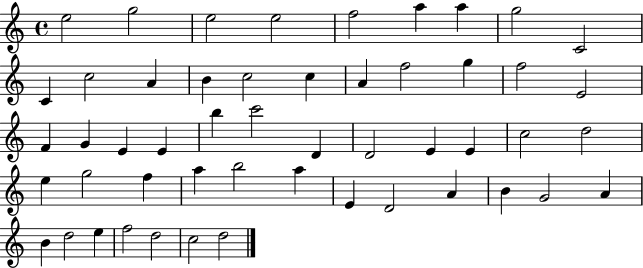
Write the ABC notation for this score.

X:1
T:
M:C
L:1/8
K:C
e4 g4 | e4 e4 | f4 a2 a2 | g4 C4 |
C2 c4 A2 | B2 c4 c2 | A2 f4 g2 | f4 E4 |
F2 G2 E2 E2 | b2 c'4 D2 | D4 E2 E2 | c4 d4 |
e2 g4 f2 | a2 b4 a2 | E2 D4 A2 | B2 G4 A2 |
B2 d4 e2 | f4 d4 | c4 d4 |]